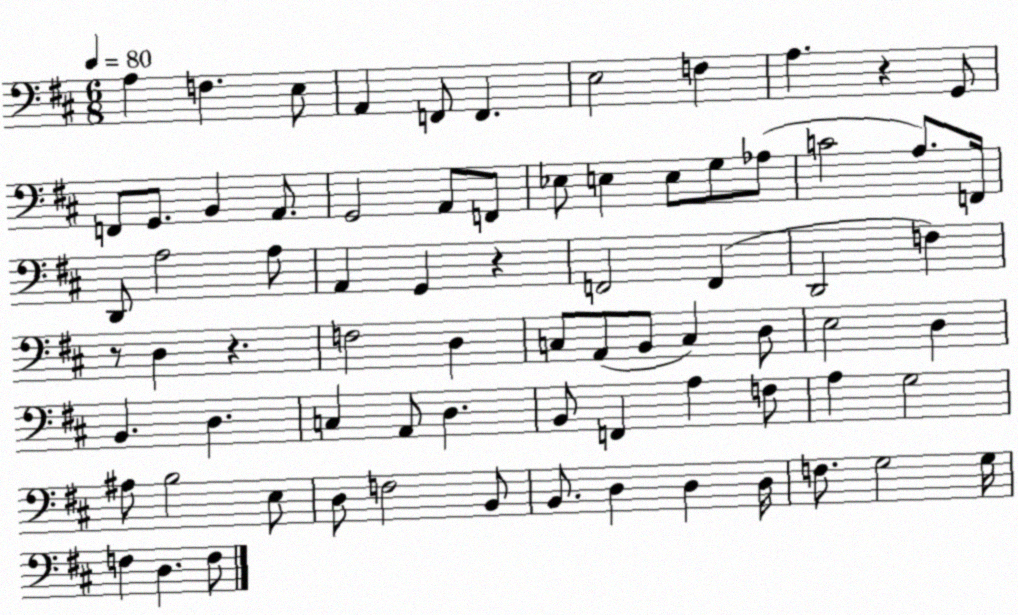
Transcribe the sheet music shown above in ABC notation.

X:1
T:
M:6/8
L:1/8
Q:1/4=80
K:D clef=bass
A,2 =F,3 E, | A,,2 =F,, =F,,3 | E,4 =F,2 | A,3 z2 G,, |
=F,, G,,3/2 B,,2 A,,3/2 | G,,4 A,, =F,, | _E, =E,2 =E, G, (_A, | =C4 A,3/2) =F,,/2 |
D,, A,4 A, | A,,2 G,,2 z2 | =F,,4 (=F,,2 | D,,4 =F,2) |
z D,2 z3 | =F,4 D,2 | =C, (A,, B,, =C,2) D, | E,4 D,2 |
B,,3 D,3 | =C,2 A,, D,3 | B,, =F,,2 A,2 =F, | A,2 G,4 |
^A, B,4 E, | D, =F,4 B,, | B,,3/2 D,2 D,2 D,/2 | =F,3/2 G,4 G,/2 |
=F,2 D,3 =F, |]